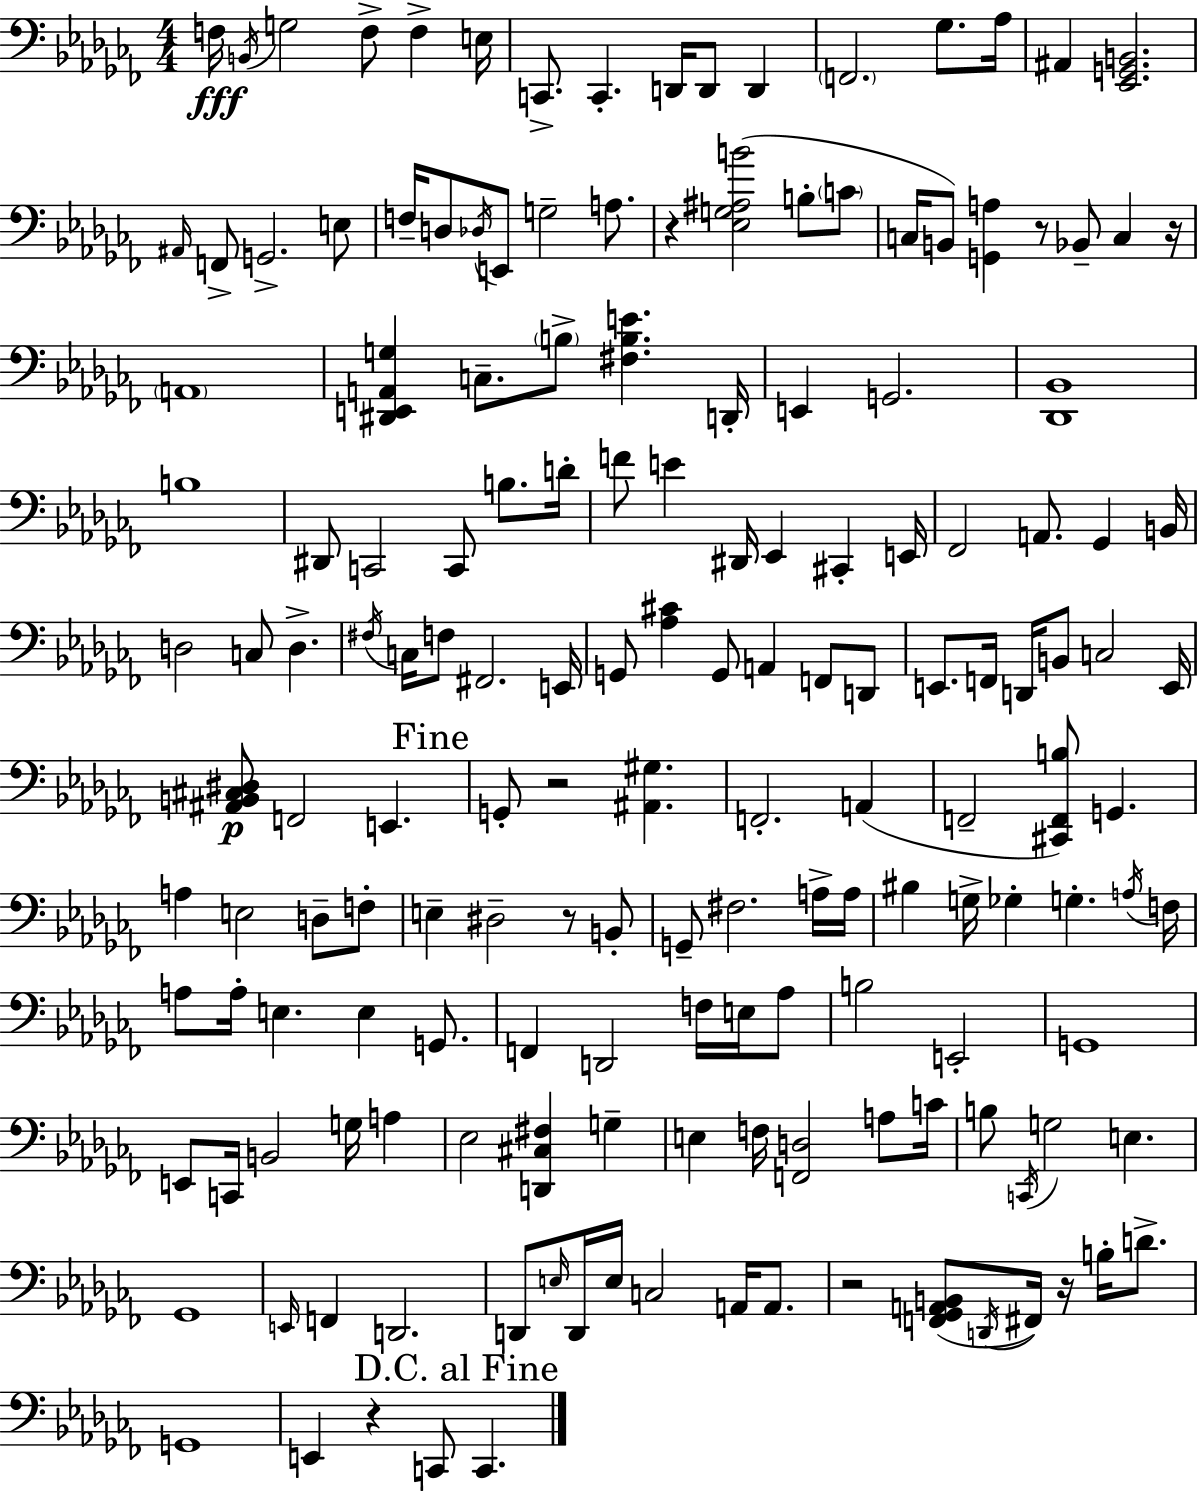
F3/s {B2/s} G3/h F3/e F3/q E3/s C2/e. C2/q. D2/s D2/e D2/q F2/h. Gb3/e. Ab3/s A#2/q [Eb2,G2,B2]/h. {A#2/s} F2/e G2/h. E3/e F3/s D3/e {Db3/s} E2/e G3/h A3/e. R/q [Eb3,G3,A#3,B4]/h B3/e C4/e C3/s B2/e [G2,A3]/q R/e Bb2/e C3/q R/s A2/w [D#2,E2,A2,G3]/q C3/e. B3/e [F#3,B3,E4]/q. D2/s E2/q G2/h. [Db2,Bb2]/w B3/w D#2/e C2/h C2/e B3/e. D4/s F4/e E4/q D#2/s Eb2/q C#2/q E2/s Fb2/h A2/e. Gb2/q B2/s D3/h C3/e D3/q. {F#3/s} C3/s F3/e F#2/h. E2/s G2/e [Ab3,C#4]/q G2/e A2/q F2/e D2/e E2/e. F2/s D2/s B2/e C3/h E2/s [A#2,B2,C#3,D#3]/e F2/h E2/q. G2/e R/h [A#2,G#3]/q. F2/h. A2/q F2/h [C#2,F2,B3]/e G2/q. A3/q E3/h D3/e F3/e E3/q D#3/h R/e B2/e G2/e F#3/h. A3/s A3/s B#3/q G3/s Gb3/q G3/q. {A3/s} F3/s A3/e A3/s E3/q. E3/q G2/e. F2/q D2/h F3/s E3/s Ab3/e B3/h E2/h G2/w E2/e C2/s B2/h G3/s A3/q Eb3/h [D2,C#3,F#3]/q G3/q E3/q F3/s [F2,D3]/h A3/e C4/s B3/e {C2/s} G3/h E3/q. Gb2/w {E2/s} F2/q D2/h. D2/e {E3/s} D2/s E3/s C3/h A2/s A2/e. R/h [F2,Gb2,A2,B2]/e {D2/s} F#2/s R/s B3/s D4/e. G2/w E2/q R/q C2/e C2/q.